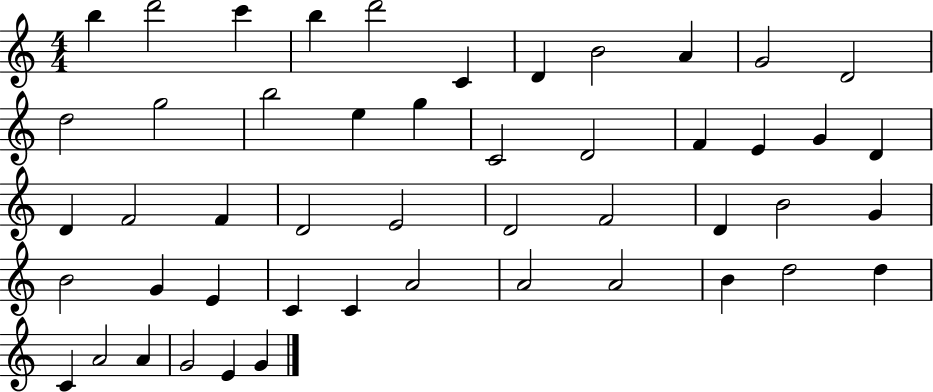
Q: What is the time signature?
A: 4/4